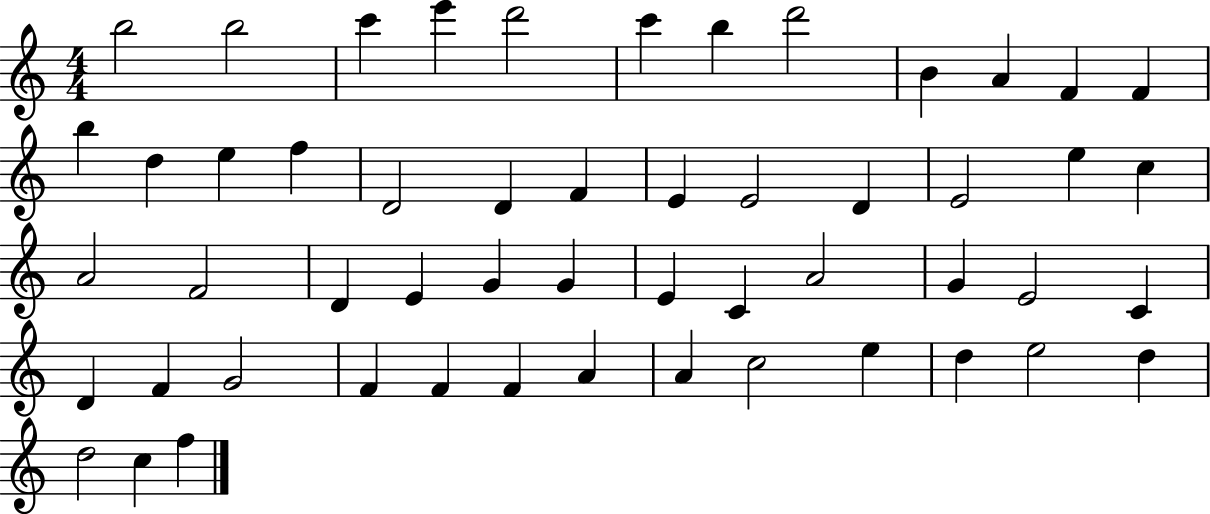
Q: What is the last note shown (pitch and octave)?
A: F5